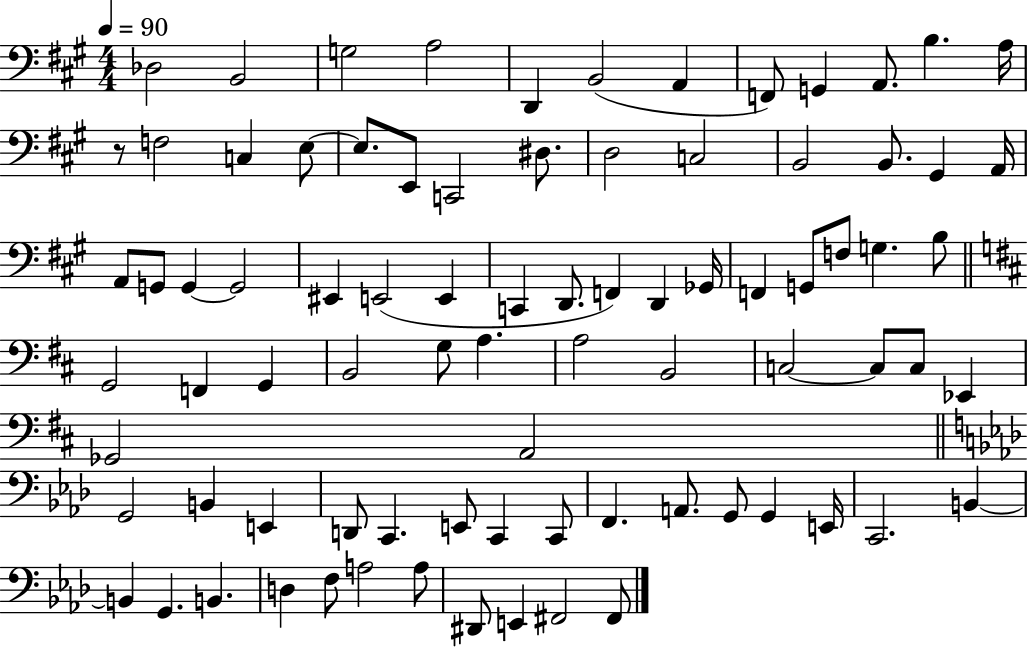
{
  \clef bass
  \numericTimeSignature
  \time 4/4
  \key a \major
  \tempo 4 = 90
  des2 b,2 | g2 a2 | d,4 b,2( a,4 | f,8) g,4 a,8. b4. a16 | \break r8 f2 c4 e8~ | e8. e,8 c,2 dis8. | d2 c2 | b,2 b,8. gis,4 a,16 | \break a,8 g,8 g,4~ g,2 | eis,4 e,2( e,4 | c,4 d,8. f,4) d,4 ges,16 | f,4 g,8 f8 g4. b8 | \break \bar "||" \break \key b \minor g,2 f,4 g,4 | b,2 g8 a4. | a2 b,2 | c2~ c8 c8 ees,4 | \break ges,2 a,2 | \bar "||" \break \key f \minor g,2 b,4 e,4 | d,8 c,4. e,8 c,4 c,8 | f,4. a,8. g,8 g,4 e,16 | c,2. b,4~ | \break b,4 g,4. b,4. | d4 f8 a2 a8 | dis,8 e,4 fis,2 fis,8 | \bar "|."
}